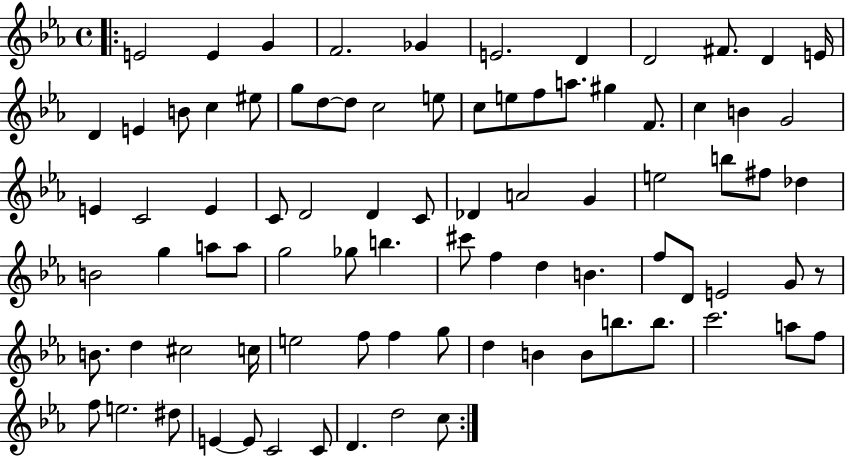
E4/h E4/q G4/q F4/h. Gb4/q E4/h. D4/q D4/h F#4/e. D4/q E4/s D4/q E4/q B4/e C5/q E#5/e G5/e D5/e D5/e C5/h E5/e C5/e E5/e F5/e A5/e. G#5/q F4/e. C5/q B4/q G4/h E4/q C4/h E4/q C4/e D4/h D4/q C4/e Db4/q A4/h G4/q E5/h B5/e F#5/e Db5/q B4/h G5/q A5/e A5/e G5/h Gb5/e B5/q. C#6/e F5/q D5/q B4/q. F5/e D4/e E4/h G4/e R/e B4/e. D5/q C#5/h C5/s E5/h F5/e F5/q G5/e D5/q B4/q B4/e B5/e. B5/e. C6/h. A5/e F5/e F5/e E5/h. D#5/e E4/q E4/e C4/h C4/e D4/q. D5/h C5/e